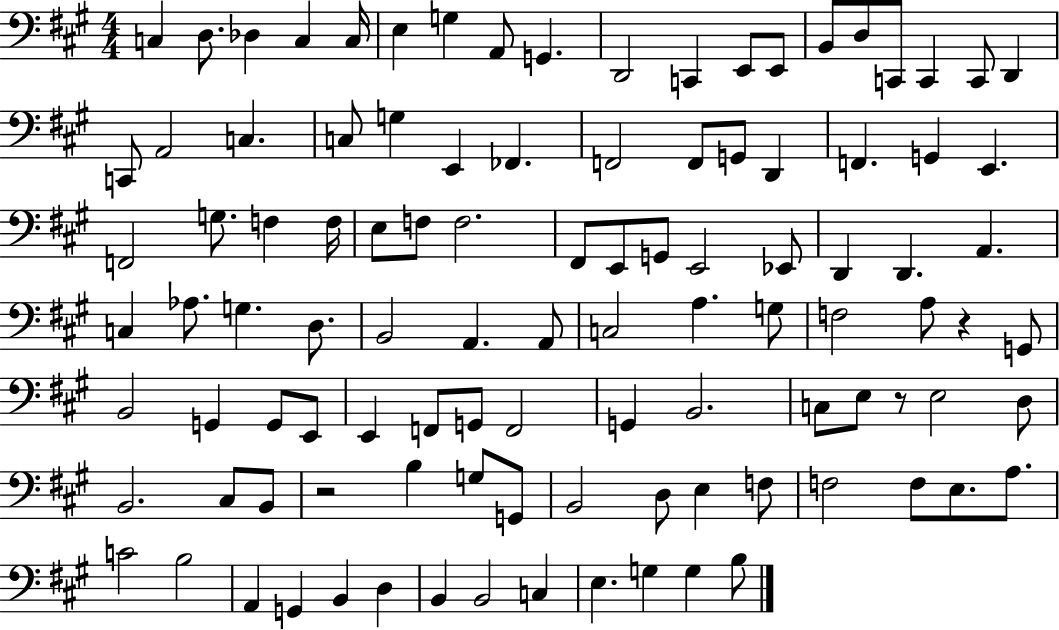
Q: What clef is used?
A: bass